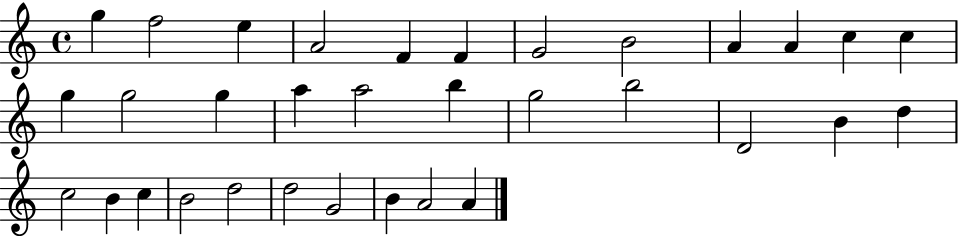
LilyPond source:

{
  \clef treble
  \time 4/4
  \defaultTimeSignature
  \key c \major
  g''4 f''2 e''4 | a'2 f'4 f'4 | g'2 b'2 | a'4 a'4 c''4 c''4 | \break g''4 g''2 g''4 | a''4 a''2 b''4 | g''2 b''2 | d'2 b'4 d''4 | \break c''2 b'4 c''4 | b'2 d''2 | d''2 g'2 | b'4 a'2 a'4 | \break \bar "|."
}